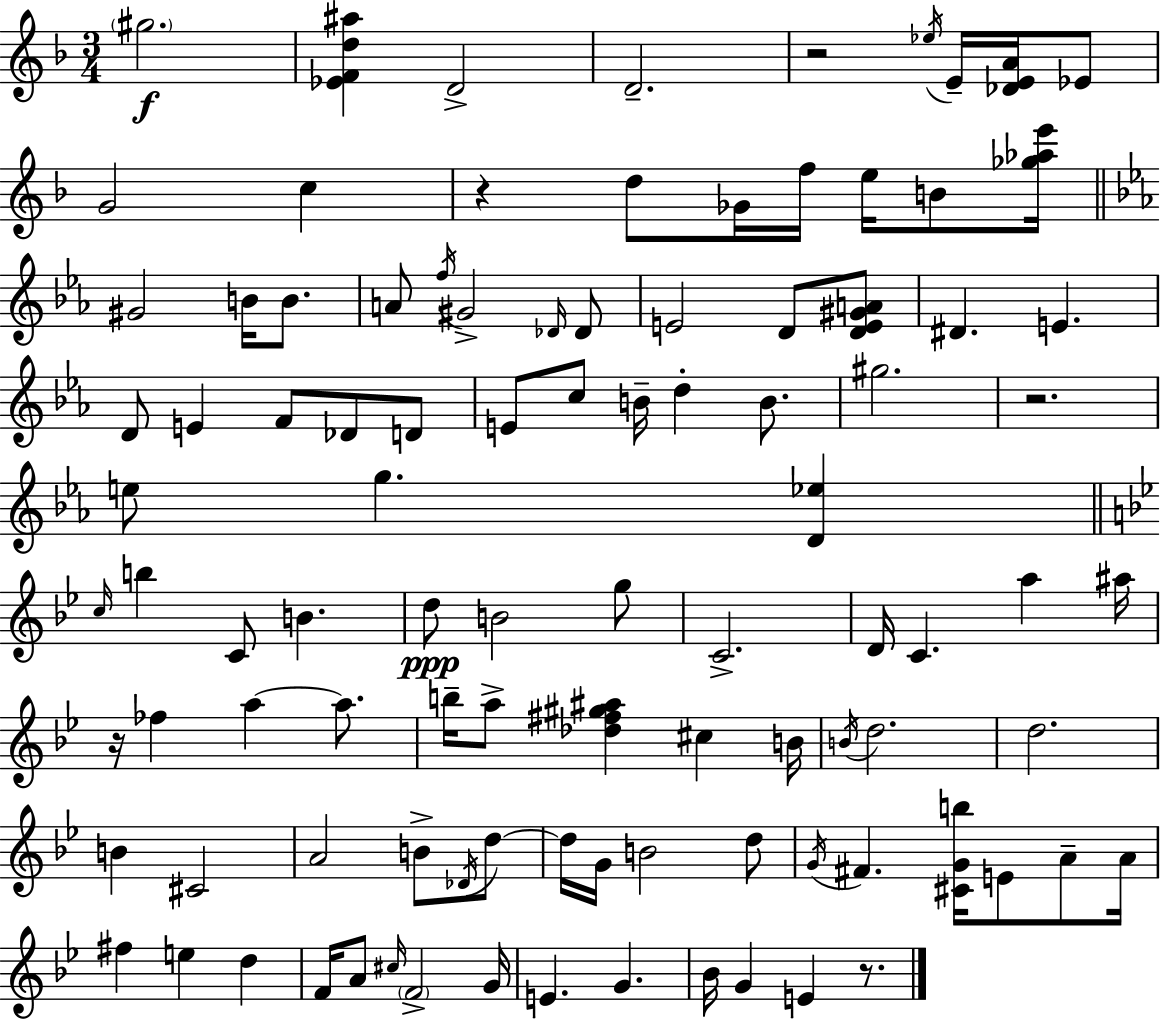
{
  \clef treble
  \numericTimeSignature
  \time 3/4
  \key d \minor
  \parenthesize gis''2.\f | <ees' f' d'' ais''>4 d'2-> | d'2.-- | r2 \acciaccatura { ees''16 } e'16-- <des' e' a'>16 ees'8 | \break g'2 c''4 | r4 d''8 ges'16 f''16 e''16 b'8 <ges'' aes'' e'''>16 | \bar "||" \break \key ees \major gis'2 b'16 b'8. | a'8 \acciaccatura { f''16 } gis'2-> \grace { des'16 } des'8 | e'2 d'8 <d' e' gis' a'>8 | dis'4. e'4. | \break d'8 e'4 f'8 des'8 d'8 | e'8 c''8 b'16-- d''4-. b'8. | gis''2. | r2. | \break e''8 g''4. <d' ees''>4 | \bar "||" \break \key bes \major \grace { c''16 } b''4 c'8 b'4. | d''8\ppp b'2 g''8 | c'2.-> | d'16 c'4. a''4 ais''16 | \break r16 fes''4 a''4~ a''8. | b''16-- a''8-> <des'' fis'' gis'' ais''>4 cis''4 b'16 | \acciaccatura { b'16 } d''2. | d''2. | \break b'4 cis'2 | a'2 b'8-> \acciaccatura { des'16 } d''8~ | d''16 g'16 b'2 d''8 | \acciaccatura { g'16 } fis'4. <cis' g' b''>16 e'8 a'8-- a'16 | \break fis''4 e''4 d''4 | f'16 a'8 \grace { cis''16 } \parenthesize f'2-> g'16 | e'4. g'4. | bes'16 g'4 e'4 r8. | \break \bar "|."
}